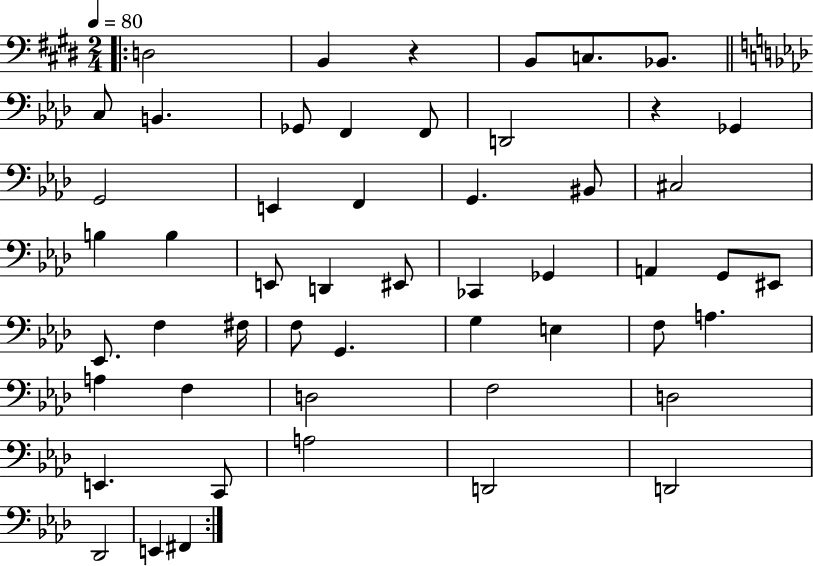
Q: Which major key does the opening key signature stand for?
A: E major